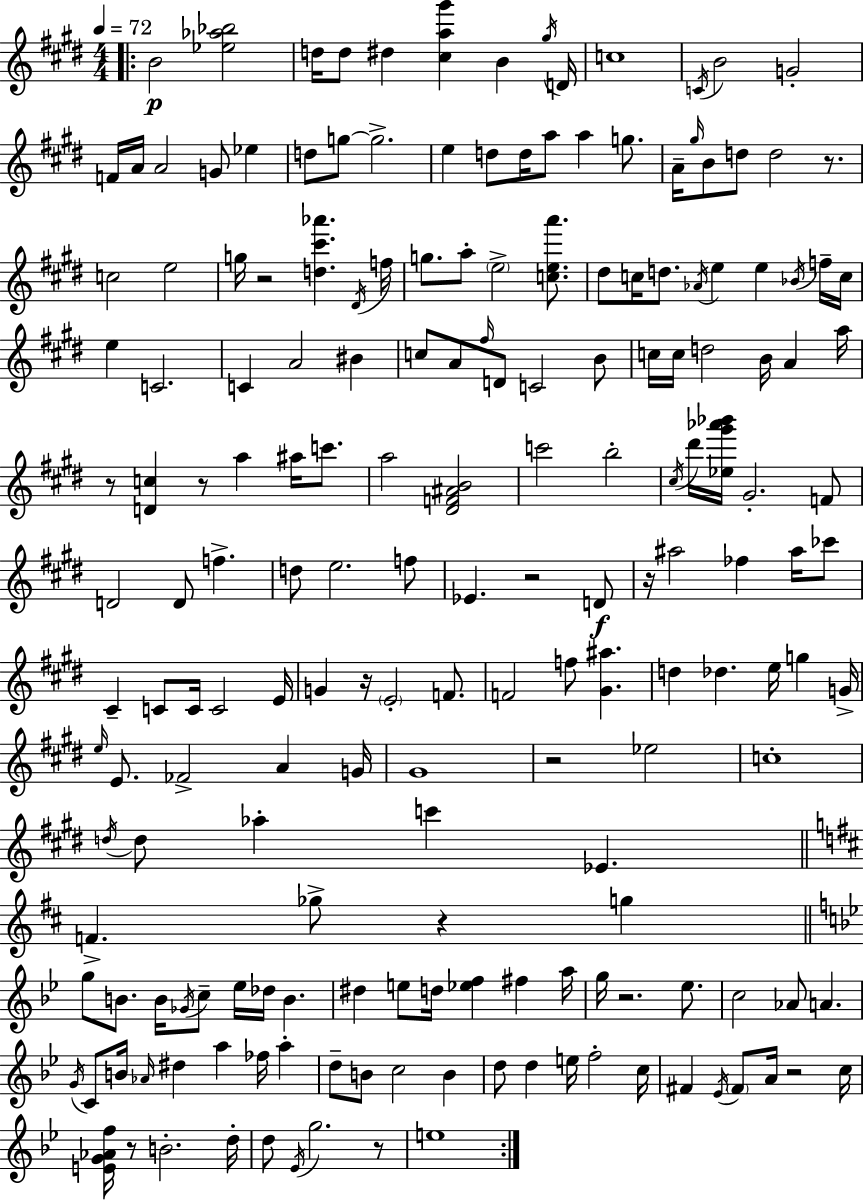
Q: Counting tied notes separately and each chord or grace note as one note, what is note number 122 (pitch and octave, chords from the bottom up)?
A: Eb4